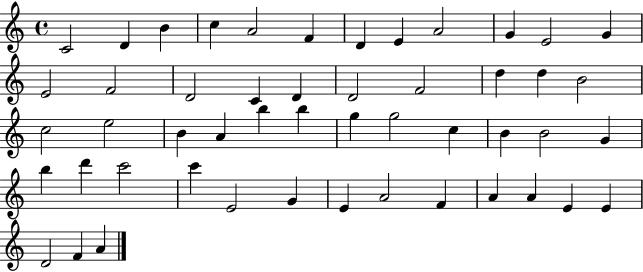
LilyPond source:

{
  \clef treble
  \time 4/4
  \defaultTimeSignature
  \key c \major
  c'2 d'4 b'4 | c''4 a'2 f'4 | d'4 e'4 a'2 | g'4 e'2 g'4 | \break e'2 f'2 | d'2 c'4 d'4 | d'2 f'2 | d''4 d''4 b'2 | \break c''2 e''2 | b'4 a'4 b''4 b''4 | g''4 g''2 c''4 | b'4 b'2 g'4 | \break b''4 d'''4 c'''2 | c'''4 e'2 g'4 | e'4 a'2 f'4 | a'4 a'4 e'4 e'4 | \break d'2 f'4 a'4 | \bar "|."
}